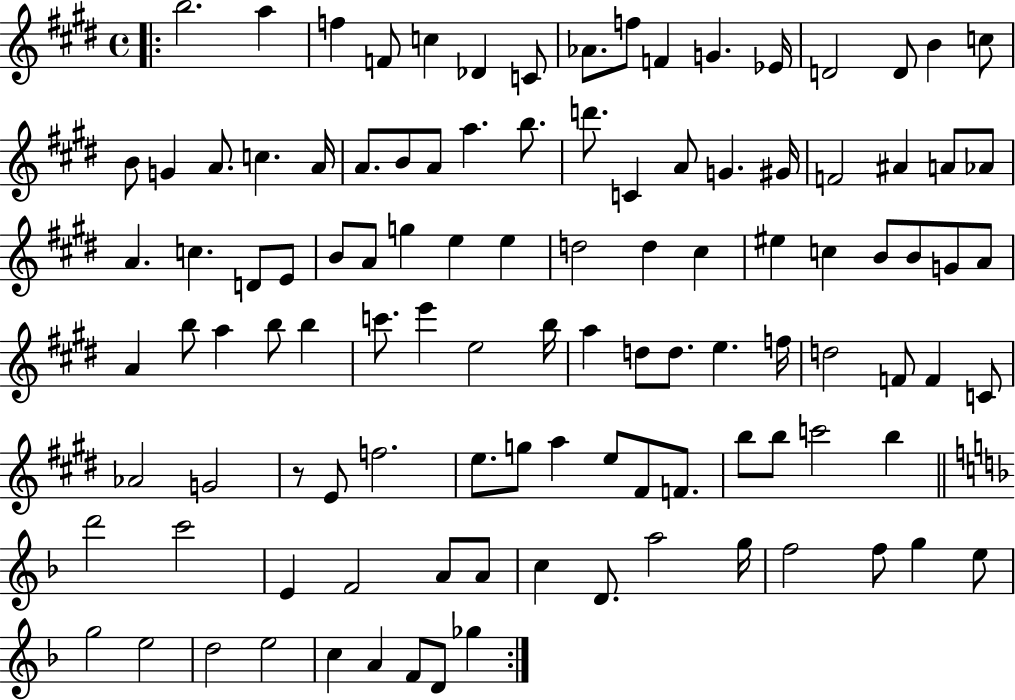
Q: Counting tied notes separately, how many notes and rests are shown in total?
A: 109